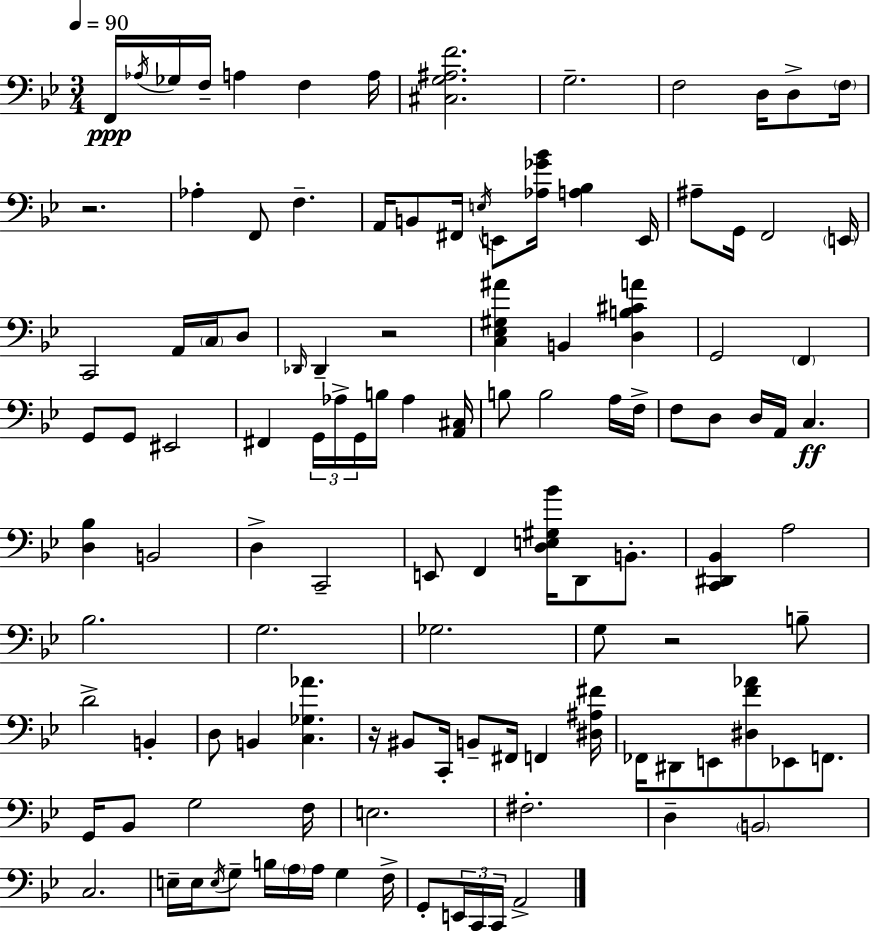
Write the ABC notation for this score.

X:1
T:
M:3/4
L:1/8
Q:1/4=90
K:Bb clef=bass
!ppp!F,,/2 {/_A,/2} _G,/2 !tenuto!F,/2 =A,2 F,2 =A,/2 | [^C,G,^A,F]6 | !tenuto!G,6 | F,4 D,/2 !accent!D, F,/2 |
z6 | ._A,2 F,, !tenuto!F,3 | A,,/2 =B,, ^F,,/2 {/=E,/2} =E,, [_A,_G_B]/2 [=A,_B,]2 =E,,/2 | !tenuto!^A, G,,/2 F,,4 =E,,/2 |
C,,4 A,,/2 C,/2 D, | {_D,,/2} !tenuto!_D,,2 z4 | [C,E,^G,^A]2 =B,,2 [D,=B,^C=A]2 | G,,4 F,,2 |
G,, G,, ^E,,4 | ^F,,2 (3G,,/2 !accent!_A,/2 G,,/2 =B,/2 _A,2 [=A,,^C,]/2 | =B, =B,4 A,/2 !accent!F,/2 | F, D, D,/2 A,,/2 !ff!C,3 |
[D,B,]2 =B,,4 | !accent!D,2 !tenuto!C,,4 | =E,, F,,2 [D,=E,^G,B]/2 D,, .=B,,3/2 | [C,,^D,,B,,]2 A,4 |
B,6 | G,6 | _G,6 | G, z4 !tenuto!=B, |
!accent!D4 .=B,,2 | D, =B,,2 [C,_G,_A]3 | z/2 ^B,, .C,,/2 !tenuto!=B,, ^F,,/2 =F,,2 [^D,^A,^F]/2 | _F,,/2 ^D,, =E,, [^D,=F_A] _E,, =F,,3/2 |
G,,/2 B,, G,4 F,/2 | =E,6 | .^F,6 | !tenuto!D,2 =B,,4 |
C,6 | !tenuto!=E,/2 =E,/2 {/=E,/2} !tenuto!G, =B,/2 A,/2 A,/2 G,2 !accent!F,/2 | .G,, (3=E,,/2 C,,/2 C,,/2 !accent!A,,4 |]